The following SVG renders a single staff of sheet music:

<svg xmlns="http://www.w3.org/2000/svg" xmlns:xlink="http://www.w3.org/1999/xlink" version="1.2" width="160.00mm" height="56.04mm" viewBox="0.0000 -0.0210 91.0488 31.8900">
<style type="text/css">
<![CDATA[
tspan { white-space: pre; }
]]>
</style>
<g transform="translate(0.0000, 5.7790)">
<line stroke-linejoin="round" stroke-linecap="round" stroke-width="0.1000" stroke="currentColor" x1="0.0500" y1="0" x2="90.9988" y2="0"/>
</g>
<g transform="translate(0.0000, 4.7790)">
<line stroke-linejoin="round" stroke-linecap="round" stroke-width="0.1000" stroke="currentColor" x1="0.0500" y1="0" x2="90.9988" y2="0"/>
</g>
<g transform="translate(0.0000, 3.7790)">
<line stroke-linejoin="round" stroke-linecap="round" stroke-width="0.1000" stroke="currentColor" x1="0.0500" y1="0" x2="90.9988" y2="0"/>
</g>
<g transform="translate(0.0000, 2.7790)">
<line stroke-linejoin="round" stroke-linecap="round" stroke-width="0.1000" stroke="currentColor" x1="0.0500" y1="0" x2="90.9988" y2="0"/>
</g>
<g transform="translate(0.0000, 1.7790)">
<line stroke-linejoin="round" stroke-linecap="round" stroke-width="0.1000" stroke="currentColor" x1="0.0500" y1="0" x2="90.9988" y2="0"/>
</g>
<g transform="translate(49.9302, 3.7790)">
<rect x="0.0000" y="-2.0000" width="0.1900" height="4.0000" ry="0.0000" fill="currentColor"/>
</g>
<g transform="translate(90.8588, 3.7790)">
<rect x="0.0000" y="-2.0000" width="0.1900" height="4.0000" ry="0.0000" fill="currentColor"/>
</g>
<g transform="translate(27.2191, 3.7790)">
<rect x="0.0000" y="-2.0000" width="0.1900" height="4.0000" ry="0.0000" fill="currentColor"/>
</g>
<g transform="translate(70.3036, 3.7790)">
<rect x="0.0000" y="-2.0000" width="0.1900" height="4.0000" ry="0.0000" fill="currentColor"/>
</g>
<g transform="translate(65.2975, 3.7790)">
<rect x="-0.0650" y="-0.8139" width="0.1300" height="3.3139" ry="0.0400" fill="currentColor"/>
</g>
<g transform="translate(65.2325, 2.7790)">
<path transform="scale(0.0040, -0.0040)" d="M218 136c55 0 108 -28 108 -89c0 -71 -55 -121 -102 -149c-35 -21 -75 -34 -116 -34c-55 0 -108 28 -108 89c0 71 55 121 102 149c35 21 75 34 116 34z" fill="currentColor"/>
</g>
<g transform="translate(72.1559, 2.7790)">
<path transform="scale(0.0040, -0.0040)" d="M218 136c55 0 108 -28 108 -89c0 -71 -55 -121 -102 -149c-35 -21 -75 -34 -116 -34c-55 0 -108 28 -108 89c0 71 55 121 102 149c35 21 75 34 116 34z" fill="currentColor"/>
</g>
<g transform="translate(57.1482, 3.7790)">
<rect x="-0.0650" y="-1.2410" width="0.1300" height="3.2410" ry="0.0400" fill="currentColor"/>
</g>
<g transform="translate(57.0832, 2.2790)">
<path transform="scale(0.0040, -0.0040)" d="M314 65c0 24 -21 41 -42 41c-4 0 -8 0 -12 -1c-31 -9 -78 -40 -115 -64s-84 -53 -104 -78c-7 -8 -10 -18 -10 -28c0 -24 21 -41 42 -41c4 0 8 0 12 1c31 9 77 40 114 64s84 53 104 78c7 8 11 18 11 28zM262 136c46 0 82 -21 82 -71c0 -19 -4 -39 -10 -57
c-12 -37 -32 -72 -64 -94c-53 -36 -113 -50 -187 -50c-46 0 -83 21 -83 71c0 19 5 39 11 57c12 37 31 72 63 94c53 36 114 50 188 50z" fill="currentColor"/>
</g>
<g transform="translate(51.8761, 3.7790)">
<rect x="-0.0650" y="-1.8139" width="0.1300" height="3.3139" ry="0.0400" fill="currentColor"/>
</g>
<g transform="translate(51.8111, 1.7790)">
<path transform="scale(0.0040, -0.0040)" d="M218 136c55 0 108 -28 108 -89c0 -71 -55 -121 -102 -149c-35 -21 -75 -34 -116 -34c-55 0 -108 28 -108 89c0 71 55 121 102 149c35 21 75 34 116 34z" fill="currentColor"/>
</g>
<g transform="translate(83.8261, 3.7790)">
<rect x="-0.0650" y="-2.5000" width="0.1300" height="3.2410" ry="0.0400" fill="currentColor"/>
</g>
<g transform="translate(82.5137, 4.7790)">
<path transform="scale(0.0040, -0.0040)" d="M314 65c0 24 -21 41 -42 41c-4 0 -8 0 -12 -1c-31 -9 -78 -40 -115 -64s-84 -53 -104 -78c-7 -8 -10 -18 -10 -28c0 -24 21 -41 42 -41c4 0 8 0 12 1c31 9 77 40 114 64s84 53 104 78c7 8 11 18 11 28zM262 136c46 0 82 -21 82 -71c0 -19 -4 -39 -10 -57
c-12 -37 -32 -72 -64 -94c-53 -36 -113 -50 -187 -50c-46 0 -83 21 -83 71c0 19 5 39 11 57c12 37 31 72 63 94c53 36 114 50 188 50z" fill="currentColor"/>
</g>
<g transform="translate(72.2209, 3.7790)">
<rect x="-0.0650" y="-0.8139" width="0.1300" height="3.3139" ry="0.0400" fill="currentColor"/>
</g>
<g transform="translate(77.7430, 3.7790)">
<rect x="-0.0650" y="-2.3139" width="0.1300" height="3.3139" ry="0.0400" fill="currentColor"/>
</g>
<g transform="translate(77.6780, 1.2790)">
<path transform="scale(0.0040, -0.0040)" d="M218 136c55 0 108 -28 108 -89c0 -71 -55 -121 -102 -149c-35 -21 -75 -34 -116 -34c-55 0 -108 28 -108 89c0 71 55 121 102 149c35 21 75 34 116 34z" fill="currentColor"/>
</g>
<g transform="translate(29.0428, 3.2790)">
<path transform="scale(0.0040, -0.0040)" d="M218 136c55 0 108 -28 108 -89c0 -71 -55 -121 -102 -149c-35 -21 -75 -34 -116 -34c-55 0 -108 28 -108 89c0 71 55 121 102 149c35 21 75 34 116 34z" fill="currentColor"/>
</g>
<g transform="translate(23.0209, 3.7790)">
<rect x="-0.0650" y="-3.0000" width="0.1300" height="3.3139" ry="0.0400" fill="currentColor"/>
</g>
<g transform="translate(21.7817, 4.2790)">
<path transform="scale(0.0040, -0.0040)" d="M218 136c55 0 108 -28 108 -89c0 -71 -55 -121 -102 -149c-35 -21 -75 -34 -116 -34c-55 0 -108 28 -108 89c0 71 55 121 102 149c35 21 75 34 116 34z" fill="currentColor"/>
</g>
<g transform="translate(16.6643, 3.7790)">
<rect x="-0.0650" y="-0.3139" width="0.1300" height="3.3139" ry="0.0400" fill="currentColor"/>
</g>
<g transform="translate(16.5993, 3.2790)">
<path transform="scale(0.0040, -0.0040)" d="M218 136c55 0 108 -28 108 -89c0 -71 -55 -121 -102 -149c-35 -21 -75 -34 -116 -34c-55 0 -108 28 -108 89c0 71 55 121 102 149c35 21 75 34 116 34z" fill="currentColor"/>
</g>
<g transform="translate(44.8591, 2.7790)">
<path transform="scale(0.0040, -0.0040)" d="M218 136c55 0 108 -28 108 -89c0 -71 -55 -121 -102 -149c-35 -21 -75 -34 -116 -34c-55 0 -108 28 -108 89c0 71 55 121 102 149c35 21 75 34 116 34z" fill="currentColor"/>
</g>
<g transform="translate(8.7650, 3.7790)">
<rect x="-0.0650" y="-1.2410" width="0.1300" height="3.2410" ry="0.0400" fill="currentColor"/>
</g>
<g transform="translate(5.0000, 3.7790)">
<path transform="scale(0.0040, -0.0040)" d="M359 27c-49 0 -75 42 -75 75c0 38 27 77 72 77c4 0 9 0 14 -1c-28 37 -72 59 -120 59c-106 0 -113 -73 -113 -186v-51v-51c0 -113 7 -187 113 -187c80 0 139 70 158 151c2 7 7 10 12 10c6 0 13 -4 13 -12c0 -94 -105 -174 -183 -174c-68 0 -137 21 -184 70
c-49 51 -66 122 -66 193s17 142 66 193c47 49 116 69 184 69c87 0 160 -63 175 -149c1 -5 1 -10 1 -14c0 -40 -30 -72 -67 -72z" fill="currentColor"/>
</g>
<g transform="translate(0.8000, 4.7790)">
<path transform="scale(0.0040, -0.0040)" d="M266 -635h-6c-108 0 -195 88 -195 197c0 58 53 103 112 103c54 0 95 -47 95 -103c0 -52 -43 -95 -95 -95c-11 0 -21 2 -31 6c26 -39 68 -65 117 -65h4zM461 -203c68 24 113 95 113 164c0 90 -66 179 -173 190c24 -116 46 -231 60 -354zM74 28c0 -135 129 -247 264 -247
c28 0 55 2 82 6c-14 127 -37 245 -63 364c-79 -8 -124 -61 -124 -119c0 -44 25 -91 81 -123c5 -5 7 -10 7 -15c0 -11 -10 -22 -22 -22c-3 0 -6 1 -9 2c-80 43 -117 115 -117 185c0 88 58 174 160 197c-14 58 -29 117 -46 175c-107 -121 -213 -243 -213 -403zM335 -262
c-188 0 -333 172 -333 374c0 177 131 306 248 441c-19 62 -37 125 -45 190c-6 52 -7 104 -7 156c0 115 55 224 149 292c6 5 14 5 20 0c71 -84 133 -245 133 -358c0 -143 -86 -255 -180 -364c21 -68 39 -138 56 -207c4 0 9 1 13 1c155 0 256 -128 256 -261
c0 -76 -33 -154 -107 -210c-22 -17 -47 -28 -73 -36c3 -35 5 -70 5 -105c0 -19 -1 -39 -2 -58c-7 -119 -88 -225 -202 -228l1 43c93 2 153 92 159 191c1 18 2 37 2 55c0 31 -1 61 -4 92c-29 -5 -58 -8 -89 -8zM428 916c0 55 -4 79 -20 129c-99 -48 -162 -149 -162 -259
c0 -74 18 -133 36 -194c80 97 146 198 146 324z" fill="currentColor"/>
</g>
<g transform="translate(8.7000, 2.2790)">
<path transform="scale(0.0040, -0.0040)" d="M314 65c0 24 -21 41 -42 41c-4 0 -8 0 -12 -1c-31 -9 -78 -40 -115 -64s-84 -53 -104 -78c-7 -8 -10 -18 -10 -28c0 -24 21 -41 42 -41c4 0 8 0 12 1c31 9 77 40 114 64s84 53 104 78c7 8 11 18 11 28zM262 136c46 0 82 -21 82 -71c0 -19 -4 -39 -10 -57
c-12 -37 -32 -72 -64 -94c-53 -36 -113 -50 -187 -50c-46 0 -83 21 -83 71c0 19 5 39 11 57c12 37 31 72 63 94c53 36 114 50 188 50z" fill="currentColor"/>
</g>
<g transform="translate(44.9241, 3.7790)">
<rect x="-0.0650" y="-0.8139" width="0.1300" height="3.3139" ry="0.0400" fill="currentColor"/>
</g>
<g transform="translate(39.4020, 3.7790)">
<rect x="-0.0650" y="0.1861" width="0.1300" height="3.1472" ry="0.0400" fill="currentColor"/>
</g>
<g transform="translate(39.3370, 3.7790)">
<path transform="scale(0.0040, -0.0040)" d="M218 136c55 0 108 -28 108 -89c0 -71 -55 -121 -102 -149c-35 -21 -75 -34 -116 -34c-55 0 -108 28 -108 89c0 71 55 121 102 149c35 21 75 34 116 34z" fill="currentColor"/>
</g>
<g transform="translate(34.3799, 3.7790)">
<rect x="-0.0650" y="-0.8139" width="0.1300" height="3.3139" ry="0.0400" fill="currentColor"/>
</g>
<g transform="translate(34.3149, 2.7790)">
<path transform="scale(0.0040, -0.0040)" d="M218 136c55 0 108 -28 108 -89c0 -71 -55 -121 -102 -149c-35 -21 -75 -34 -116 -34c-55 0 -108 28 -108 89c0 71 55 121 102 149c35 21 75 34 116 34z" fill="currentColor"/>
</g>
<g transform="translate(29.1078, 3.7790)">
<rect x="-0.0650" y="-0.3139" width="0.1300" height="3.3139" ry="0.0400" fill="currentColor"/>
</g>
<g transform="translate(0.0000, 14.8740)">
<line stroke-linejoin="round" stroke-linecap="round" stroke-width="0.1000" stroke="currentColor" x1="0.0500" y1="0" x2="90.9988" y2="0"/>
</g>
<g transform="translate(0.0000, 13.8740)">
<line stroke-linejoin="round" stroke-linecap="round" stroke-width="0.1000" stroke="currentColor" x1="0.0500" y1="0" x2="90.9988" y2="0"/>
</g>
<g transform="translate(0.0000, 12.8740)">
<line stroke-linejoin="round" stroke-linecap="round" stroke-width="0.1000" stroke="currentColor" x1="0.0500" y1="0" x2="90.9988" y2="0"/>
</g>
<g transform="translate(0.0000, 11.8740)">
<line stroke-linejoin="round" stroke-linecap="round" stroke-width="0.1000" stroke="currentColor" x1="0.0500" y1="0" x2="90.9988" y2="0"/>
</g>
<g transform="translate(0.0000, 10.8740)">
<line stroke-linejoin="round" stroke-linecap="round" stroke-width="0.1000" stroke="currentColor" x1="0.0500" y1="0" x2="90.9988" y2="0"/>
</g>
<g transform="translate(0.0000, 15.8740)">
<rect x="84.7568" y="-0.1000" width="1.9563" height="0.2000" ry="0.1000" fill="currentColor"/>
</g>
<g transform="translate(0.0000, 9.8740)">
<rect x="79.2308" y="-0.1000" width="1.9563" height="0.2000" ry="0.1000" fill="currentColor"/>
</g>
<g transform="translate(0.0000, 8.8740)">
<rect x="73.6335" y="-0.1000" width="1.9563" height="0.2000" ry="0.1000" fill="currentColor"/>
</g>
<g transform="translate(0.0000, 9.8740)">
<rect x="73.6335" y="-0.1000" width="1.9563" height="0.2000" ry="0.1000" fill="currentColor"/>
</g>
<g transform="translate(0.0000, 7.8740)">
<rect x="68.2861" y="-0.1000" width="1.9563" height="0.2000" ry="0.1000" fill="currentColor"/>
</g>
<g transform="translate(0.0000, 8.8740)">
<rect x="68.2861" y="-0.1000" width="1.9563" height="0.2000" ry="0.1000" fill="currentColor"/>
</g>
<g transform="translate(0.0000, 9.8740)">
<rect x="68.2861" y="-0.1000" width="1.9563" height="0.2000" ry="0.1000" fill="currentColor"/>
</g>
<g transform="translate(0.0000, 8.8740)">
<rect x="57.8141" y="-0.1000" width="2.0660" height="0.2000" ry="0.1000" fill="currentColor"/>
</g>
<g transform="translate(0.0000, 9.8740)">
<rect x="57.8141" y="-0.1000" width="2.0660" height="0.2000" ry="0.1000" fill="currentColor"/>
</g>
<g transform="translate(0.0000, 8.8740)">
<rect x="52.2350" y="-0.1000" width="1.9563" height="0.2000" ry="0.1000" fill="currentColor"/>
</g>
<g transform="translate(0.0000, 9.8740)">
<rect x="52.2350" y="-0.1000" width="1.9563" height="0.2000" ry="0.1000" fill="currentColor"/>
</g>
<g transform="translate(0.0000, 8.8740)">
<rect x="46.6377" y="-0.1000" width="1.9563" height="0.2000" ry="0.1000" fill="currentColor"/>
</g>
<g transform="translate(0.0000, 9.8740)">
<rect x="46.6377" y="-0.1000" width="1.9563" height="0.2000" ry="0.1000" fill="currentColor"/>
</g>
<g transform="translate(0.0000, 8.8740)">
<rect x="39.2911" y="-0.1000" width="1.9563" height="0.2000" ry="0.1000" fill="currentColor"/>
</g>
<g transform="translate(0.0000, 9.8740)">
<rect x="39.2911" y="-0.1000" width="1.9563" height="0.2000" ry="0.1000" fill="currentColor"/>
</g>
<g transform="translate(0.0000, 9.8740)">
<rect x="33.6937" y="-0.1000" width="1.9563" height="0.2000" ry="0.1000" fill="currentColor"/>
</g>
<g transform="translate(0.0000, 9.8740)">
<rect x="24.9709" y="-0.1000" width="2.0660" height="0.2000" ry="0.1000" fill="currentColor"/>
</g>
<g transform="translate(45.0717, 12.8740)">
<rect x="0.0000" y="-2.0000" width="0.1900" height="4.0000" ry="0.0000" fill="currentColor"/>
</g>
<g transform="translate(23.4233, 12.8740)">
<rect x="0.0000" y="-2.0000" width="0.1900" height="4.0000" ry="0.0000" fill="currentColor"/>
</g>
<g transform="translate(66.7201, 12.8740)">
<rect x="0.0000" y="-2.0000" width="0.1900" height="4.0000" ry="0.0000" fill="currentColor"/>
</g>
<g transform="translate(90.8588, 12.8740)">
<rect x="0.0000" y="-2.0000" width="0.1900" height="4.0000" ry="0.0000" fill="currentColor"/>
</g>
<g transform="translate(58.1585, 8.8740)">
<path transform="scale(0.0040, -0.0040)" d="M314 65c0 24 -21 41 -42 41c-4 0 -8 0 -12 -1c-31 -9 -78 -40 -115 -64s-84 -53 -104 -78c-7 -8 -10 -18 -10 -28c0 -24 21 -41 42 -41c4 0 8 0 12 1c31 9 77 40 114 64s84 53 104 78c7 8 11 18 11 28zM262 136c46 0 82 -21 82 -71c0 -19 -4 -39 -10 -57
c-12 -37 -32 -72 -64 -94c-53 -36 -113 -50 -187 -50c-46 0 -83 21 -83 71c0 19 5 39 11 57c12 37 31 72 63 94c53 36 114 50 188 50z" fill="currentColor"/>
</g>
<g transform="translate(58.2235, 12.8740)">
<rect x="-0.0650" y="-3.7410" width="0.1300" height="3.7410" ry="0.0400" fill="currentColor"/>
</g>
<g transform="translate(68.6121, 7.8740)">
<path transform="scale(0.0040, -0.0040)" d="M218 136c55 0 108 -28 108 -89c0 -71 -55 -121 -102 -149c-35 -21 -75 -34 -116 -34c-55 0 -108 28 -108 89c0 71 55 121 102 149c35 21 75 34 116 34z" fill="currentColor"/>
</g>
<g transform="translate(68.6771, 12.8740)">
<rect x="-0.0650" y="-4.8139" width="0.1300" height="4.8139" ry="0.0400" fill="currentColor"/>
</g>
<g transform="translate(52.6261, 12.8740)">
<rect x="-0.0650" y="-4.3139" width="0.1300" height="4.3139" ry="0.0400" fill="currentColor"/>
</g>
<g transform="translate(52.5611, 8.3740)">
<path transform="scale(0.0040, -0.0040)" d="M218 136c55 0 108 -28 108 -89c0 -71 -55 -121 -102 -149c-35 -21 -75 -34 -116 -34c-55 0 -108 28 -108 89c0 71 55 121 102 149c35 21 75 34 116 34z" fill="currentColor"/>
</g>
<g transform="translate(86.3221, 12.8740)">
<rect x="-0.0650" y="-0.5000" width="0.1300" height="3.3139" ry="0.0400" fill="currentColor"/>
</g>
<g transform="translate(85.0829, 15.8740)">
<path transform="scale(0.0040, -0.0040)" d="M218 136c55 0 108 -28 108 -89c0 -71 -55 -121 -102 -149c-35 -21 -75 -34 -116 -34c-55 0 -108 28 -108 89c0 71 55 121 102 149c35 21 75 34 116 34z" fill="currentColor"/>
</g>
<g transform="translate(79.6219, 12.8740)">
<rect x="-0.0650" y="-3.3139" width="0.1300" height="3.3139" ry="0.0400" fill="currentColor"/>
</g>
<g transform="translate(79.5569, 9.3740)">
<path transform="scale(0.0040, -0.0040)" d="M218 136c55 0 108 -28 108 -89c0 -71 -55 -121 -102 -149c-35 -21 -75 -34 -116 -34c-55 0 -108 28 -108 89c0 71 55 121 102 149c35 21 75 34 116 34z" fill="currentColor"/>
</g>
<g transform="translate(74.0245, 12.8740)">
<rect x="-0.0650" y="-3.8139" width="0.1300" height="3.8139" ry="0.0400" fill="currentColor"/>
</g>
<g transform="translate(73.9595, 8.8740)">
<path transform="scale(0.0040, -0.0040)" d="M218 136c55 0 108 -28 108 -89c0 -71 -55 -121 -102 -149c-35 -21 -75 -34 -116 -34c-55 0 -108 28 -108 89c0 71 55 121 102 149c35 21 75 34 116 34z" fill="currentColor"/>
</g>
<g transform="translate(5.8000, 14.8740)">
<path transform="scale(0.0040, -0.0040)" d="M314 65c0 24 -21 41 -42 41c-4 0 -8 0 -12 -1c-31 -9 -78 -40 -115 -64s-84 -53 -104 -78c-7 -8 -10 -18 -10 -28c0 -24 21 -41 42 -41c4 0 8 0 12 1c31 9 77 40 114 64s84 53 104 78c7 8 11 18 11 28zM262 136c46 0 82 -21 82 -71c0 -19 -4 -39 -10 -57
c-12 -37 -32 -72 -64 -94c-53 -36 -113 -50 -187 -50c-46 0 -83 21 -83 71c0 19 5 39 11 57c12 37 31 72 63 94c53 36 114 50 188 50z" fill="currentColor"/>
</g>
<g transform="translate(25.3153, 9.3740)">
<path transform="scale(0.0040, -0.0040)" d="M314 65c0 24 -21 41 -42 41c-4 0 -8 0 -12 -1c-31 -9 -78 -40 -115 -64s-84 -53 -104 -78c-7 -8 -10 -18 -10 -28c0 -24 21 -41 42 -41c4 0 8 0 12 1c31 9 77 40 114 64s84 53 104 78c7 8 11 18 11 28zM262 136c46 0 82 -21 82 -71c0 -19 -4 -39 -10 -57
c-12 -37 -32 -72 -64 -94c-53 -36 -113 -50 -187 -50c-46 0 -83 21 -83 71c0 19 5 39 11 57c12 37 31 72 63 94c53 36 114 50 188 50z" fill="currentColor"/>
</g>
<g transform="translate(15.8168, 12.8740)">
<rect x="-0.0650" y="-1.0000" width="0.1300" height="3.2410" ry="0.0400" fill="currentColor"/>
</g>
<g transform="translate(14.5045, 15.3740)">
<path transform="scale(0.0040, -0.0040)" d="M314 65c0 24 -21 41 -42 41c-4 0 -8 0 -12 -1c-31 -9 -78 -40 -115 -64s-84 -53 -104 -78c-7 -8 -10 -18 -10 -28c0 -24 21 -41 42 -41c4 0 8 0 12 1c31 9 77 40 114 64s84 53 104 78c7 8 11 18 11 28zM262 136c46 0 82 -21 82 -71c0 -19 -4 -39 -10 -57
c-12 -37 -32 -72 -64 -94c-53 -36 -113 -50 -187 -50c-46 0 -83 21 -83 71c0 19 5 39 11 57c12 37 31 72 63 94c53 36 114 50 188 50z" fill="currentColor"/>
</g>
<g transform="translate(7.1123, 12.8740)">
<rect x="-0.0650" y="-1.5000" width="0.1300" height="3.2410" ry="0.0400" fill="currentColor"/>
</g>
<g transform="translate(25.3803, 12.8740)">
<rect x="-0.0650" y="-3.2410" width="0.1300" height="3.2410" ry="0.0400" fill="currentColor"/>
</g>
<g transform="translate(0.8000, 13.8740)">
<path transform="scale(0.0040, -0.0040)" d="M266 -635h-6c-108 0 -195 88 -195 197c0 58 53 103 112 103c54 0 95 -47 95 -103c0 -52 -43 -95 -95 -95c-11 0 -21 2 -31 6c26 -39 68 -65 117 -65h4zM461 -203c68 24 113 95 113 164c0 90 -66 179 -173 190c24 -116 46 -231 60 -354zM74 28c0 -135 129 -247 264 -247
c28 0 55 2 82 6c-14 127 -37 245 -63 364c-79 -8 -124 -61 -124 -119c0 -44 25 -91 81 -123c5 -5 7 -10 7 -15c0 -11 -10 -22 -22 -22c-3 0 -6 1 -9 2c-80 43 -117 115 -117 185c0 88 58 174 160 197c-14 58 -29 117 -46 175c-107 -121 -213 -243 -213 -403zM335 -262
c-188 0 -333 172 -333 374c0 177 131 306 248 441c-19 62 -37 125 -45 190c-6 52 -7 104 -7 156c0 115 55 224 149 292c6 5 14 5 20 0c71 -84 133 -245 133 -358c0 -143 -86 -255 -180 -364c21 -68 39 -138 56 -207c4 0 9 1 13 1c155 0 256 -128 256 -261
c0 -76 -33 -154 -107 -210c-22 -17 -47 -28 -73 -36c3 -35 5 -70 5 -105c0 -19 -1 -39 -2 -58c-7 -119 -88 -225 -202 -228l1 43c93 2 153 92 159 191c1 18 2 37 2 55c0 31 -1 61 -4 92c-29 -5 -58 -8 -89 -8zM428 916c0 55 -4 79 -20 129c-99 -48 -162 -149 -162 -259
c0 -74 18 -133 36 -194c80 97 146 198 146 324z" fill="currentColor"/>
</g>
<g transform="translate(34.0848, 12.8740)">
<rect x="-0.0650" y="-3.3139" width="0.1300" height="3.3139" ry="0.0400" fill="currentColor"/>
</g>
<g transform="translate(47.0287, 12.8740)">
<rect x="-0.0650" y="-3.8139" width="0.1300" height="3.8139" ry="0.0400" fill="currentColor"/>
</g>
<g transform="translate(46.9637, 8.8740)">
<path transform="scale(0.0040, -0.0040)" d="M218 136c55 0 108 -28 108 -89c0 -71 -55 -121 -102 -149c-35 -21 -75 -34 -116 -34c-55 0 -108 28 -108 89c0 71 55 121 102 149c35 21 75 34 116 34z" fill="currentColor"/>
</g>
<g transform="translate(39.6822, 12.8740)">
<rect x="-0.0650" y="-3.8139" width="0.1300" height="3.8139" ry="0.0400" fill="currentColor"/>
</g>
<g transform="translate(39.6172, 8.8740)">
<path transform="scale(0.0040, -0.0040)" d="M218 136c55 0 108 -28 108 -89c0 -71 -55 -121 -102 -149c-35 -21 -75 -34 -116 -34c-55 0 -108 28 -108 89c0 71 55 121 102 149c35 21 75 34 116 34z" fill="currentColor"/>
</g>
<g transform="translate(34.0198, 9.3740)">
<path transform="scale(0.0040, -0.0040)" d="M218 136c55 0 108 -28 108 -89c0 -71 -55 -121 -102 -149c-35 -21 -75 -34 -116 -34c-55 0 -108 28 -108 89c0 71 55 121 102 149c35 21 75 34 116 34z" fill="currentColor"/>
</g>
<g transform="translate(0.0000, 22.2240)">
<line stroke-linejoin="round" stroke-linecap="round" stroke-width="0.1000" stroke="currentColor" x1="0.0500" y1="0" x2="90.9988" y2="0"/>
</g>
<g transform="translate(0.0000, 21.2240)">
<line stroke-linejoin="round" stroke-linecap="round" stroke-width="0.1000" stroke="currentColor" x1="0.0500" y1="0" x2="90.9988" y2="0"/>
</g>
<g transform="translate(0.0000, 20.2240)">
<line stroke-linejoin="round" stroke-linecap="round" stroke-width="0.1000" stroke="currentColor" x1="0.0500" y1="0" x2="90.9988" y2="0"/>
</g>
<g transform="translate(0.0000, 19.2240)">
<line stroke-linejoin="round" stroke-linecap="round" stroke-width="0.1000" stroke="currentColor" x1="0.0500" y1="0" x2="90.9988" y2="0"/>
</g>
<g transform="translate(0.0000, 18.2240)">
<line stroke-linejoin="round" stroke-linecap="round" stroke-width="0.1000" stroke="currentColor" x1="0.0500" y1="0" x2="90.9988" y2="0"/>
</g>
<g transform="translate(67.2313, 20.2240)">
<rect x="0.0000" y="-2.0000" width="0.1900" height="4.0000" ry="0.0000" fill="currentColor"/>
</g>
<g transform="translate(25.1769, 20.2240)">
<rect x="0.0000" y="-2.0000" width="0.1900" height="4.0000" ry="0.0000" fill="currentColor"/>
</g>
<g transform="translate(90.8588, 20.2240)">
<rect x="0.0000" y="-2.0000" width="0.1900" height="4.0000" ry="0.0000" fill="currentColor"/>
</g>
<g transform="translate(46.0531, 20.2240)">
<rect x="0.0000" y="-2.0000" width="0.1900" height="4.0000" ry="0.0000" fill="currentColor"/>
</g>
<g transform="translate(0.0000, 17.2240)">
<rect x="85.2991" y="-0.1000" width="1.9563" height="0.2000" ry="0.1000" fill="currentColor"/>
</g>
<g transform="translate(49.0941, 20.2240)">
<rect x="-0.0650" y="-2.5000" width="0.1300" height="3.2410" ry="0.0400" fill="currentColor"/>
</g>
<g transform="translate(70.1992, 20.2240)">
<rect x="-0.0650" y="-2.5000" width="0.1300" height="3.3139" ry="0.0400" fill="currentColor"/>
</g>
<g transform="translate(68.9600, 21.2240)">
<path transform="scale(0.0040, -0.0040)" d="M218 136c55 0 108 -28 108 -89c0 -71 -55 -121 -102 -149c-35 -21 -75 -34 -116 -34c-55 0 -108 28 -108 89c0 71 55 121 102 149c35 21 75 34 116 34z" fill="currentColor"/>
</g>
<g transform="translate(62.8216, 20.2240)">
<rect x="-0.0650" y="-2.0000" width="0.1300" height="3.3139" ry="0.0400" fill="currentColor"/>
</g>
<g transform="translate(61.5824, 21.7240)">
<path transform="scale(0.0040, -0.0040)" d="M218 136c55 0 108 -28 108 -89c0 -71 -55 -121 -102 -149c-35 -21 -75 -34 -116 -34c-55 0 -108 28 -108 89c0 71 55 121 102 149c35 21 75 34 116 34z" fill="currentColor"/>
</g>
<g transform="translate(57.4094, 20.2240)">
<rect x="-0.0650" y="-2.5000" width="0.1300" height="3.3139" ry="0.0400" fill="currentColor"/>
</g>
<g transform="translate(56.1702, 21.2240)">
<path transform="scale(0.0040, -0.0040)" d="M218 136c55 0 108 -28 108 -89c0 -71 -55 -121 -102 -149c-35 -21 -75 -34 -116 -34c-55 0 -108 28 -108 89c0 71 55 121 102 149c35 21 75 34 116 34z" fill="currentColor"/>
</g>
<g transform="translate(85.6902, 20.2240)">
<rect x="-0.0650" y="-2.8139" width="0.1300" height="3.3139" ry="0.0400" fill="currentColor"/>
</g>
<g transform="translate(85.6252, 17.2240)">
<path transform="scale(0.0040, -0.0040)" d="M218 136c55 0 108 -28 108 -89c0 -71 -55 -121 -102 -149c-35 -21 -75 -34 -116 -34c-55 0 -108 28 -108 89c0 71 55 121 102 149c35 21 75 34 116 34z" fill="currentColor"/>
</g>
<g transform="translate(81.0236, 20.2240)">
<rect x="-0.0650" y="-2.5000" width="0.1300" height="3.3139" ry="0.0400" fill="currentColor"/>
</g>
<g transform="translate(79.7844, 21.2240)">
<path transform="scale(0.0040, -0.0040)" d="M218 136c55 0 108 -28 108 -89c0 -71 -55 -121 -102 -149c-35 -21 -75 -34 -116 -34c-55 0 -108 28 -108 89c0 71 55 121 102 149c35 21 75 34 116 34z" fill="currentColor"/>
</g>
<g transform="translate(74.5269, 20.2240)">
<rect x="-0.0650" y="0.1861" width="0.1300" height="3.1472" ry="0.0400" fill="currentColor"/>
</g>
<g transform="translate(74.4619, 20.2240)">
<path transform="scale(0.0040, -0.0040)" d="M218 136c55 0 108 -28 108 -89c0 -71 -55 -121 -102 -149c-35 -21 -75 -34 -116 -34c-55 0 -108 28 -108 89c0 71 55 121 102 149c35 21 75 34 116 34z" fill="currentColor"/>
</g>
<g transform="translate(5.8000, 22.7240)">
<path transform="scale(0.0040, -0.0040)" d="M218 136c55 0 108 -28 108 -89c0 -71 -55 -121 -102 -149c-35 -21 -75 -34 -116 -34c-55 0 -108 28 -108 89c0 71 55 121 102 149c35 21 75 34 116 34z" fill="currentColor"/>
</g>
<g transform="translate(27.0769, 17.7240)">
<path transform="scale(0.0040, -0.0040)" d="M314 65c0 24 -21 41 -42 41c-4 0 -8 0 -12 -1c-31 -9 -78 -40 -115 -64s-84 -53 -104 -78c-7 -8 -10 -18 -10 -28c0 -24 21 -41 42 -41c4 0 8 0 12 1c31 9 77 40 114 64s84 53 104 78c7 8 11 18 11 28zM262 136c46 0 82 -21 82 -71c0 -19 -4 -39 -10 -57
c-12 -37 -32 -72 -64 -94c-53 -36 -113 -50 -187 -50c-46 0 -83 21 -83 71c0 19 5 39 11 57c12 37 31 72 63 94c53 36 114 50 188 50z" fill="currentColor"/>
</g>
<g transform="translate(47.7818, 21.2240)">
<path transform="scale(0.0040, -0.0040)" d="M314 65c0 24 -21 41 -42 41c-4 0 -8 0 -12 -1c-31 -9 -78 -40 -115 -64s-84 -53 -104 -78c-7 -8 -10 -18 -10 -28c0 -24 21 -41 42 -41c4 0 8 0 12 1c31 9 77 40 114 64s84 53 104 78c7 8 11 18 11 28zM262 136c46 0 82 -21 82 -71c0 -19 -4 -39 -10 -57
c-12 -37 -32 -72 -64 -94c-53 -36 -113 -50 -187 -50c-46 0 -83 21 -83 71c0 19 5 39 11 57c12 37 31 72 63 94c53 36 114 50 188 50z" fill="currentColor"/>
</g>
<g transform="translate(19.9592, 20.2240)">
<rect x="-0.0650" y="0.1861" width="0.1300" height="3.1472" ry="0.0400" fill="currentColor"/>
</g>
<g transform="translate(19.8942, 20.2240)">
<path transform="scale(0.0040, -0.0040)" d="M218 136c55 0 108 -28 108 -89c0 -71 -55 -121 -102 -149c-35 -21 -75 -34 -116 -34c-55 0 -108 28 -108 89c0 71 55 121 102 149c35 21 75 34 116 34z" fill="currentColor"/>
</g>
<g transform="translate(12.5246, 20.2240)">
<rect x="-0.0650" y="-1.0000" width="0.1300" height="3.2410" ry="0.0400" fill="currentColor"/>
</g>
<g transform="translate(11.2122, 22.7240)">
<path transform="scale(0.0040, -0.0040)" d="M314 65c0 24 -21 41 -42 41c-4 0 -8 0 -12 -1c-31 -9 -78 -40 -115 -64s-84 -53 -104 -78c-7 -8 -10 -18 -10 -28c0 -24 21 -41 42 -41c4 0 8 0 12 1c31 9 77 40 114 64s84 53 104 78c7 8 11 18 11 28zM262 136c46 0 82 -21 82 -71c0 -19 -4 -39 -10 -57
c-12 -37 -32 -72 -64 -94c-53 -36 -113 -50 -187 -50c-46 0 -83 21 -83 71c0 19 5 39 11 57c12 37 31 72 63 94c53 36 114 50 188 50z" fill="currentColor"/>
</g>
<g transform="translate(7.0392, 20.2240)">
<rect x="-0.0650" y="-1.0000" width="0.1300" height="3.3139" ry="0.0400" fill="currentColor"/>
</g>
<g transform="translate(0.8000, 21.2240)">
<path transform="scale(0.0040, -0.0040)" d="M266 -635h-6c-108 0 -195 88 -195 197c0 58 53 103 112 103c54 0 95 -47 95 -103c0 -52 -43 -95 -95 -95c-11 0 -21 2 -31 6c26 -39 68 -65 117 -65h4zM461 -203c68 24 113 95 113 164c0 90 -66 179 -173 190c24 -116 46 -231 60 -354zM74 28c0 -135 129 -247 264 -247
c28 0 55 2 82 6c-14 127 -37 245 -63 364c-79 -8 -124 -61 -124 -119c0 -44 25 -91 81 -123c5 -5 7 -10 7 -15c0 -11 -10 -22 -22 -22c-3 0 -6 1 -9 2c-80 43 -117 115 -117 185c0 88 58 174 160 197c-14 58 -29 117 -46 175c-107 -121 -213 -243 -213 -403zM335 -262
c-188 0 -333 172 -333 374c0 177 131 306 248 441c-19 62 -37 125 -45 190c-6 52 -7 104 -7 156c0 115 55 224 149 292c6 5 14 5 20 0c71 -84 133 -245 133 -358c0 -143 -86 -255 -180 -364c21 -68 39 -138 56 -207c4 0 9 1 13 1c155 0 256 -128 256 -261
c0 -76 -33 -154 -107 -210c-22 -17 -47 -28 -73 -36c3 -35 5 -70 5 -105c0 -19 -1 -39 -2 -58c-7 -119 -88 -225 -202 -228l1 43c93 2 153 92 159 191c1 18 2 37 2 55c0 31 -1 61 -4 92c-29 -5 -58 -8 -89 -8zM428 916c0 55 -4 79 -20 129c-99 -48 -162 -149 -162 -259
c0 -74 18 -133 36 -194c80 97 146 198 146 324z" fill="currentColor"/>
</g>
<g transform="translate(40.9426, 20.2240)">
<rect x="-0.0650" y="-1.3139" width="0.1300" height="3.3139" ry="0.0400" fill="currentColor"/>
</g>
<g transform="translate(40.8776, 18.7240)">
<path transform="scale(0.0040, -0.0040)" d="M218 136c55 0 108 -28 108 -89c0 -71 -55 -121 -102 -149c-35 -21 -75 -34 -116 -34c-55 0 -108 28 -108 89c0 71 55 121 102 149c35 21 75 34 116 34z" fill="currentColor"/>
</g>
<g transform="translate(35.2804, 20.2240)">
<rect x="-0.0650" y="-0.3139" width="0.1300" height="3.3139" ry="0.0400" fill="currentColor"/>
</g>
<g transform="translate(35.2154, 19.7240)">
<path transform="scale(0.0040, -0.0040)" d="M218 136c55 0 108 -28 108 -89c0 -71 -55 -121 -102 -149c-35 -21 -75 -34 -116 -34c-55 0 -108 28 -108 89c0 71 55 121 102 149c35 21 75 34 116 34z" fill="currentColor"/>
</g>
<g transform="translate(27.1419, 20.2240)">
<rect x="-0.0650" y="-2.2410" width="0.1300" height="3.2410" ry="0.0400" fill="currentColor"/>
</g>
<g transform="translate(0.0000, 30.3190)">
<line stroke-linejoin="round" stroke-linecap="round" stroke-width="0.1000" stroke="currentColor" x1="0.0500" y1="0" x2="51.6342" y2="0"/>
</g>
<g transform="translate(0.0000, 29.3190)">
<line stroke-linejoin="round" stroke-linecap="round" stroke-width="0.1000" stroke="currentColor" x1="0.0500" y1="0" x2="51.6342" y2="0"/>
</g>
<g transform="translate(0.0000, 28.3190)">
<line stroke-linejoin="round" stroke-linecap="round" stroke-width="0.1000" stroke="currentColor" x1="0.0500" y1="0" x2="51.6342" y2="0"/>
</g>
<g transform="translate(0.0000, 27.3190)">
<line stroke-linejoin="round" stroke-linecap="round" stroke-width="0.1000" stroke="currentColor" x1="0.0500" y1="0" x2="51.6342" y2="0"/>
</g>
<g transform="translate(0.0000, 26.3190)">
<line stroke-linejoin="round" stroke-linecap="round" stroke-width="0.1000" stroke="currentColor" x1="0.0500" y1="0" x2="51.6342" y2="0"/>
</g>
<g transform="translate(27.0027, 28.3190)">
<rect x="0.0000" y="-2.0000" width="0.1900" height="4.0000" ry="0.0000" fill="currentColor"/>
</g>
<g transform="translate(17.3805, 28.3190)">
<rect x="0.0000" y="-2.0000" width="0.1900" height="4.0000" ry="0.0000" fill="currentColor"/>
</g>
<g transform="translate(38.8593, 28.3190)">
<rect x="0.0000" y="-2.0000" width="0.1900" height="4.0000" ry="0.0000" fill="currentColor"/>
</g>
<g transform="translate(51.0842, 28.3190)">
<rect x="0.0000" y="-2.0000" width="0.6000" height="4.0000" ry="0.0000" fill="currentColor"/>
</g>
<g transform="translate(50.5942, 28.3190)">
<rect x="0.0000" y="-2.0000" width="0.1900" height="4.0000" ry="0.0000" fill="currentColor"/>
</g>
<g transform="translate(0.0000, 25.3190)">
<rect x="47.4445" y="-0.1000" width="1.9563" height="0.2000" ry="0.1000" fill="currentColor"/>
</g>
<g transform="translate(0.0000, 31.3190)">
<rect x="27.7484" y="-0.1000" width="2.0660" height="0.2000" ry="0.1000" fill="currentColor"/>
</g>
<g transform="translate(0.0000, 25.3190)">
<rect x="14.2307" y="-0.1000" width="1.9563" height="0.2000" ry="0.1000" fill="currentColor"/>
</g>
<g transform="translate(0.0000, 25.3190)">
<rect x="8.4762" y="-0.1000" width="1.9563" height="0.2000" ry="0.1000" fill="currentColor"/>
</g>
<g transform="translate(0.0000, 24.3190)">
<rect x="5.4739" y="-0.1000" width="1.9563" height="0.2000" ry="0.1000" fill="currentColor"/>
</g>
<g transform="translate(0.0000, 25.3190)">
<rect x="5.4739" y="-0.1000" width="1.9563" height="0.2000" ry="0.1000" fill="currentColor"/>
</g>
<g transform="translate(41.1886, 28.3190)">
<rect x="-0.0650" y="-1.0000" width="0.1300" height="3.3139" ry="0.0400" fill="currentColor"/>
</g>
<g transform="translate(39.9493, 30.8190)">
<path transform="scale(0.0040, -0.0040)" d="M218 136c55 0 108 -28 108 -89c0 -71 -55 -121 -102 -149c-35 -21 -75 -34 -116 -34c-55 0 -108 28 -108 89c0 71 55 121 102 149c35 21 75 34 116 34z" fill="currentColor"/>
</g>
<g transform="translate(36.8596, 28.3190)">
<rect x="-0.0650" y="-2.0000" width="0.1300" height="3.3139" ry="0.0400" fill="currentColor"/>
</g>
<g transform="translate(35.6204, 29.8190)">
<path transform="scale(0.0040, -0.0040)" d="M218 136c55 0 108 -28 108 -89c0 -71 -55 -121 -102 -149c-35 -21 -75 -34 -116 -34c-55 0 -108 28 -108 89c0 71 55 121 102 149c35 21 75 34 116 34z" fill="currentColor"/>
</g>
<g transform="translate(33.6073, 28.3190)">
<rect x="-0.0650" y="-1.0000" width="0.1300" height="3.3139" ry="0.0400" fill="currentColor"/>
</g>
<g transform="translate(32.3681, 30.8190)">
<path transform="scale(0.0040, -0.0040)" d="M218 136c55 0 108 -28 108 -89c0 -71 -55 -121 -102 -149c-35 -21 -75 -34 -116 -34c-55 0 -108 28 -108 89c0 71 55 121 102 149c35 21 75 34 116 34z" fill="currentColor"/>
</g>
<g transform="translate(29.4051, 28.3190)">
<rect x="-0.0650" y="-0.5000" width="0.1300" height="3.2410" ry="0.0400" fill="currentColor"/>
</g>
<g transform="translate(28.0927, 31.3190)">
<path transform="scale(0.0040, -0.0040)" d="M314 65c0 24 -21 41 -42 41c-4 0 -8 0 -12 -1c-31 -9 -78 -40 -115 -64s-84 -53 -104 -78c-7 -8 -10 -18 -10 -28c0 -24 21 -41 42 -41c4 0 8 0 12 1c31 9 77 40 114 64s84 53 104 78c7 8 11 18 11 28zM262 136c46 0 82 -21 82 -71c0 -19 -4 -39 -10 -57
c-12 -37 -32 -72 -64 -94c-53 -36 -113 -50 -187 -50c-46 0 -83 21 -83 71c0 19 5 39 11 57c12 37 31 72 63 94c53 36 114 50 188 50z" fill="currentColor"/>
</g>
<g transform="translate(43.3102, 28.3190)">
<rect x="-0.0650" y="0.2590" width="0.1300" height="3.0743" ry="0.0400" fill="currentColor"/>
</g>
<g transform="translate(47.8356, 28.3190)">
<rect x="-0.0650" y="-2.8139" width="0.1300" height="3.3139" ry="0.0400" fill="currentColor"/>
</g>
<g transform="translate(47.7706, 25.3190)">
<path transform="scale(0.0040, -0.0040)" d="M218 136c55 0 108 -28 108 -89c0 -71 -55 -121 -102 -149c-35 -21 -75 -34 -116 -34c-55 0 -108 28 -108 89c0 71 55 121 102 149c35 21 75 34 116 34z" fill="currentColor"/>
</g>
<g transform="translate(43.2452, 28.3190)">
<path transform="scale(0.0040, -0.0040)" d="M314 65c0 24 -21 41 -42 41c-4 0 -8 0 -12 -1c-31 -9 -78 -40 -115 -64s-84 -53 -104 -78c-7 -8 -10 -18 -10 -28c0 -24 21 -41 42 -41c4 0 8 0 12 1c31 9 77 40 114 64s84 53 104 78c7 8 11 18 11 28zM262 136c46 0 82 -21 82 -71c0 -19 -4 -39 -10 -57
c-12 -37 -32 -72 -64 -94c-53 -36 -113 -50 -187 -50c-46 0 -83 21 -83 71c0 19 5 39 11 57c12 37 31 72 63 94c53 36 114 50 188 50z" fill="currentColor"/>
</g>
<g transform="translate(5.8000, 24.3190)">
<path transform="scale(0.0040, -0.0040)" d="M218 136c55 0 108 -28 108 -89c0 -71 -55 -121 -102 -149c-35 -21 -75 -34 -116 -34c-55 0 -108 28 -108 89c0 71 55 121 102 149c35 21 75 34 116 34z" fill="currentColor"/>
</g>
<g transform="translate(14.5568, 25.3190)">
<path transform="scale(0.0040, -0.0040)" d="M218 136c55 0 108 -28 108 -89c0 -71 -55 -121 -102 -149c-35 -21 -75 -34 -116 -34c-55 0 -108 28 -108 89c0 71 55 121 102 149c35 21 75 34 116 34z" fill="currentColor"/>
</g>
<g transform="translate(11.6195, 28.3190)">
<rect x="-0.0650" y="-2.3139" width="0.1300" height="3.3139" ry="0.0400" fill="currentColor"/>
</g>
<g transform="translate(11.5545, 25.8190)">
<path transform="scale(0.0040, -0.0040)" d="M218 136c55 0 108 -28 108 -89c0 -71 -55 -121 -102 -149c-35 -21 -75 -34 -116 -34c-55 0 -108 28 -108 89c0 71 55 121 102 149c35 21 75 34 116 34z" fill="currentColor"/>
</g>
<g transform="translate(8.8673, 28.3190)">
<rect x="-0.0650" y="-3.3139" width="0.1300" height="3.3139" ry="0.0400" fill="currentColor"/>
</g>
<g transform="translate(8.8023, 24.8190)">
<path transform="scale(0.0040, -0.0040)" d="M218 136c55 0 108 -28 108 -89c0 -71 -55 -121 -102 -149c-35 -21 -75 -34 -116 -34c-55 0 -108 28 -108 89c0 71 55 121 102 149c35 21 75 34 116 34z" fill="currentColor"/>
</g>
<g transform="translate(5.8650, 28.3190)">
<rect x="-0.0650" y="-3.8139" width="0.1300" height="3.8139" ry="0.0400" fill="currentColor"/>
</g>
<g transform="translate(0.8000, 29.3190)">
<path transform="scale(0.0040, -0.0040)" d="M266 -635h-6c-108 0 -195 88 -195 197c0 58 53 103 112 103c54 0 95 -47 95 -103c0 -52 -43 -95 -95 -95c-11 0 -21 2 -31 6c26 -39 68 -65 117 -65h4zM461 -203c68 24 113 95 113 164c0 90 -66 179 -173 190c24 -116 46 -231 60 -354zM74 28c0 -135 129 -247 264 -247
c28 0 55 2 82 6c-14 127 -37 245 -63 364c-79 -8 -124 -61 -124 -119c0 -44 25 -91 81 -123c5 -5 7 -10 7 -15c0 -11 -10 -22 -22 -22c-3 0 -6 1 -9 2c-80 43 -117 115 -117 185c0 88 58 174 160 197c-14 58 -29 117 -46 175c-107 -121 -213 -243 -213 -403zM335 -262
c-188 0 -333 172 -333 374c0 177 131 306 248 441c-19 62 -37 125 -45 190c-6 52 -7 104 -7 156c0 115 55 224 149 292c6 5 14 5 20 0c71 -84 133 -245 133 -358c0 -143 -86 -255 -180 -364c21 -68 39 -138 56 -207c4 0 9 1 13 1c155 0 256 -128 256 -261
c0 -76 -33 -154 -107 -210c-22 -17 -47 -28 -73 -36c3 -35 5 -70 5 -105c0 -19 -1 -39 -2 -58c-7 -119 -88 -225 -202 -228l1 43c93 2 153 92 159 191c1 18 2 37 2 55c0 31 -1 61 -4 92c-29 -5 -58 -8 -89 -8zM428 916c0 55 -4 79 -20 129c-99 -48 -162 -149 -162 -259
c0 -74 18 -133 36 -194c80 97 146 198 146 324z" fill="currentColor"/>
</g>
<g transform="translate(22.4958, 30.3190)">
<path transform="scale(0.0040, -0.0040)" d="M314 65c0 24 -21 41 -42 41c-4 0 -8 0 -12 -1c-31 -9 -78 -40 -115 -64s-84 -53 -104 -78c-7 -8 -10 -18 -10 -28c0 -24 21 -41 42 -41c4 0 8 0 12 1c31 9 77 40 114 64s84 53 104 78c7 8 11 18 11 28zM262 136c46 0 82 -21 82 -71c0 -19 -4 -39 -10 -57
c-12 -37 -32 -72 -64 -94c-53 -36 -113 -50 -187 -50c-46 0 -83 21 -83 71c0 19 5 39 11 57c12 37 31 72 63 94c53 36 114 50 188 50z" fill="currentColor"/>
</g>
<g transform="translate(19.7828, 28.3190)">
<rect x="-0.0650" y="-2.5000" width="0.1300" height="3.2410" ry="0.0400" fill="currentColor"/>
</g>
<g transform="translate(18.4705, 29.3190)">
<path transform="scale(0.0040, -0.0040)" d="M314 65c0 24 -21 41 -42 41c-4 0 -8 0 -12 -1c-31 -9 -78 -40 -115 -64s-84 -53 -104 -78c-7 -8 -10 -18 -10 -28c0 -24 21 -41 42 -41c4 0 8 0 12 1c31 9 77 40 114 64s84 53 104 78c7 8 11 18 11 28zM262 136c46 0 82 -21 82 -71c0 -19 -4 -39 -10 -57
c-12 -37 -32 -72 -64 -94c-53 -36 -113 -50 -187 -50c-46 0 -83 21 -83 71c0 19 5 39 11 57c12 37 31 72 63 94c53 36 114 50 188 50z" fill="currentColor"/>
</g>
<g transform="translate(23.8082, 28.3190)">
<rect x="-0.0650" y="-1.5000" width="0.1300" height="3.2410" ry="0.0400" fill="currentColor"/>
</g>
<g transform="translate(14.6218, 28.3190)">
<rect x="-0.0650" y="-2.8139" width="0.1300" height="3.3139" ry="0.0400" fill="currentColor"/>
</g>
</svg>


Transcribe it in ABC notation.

X:1
T:
M:C
L:1/8
K:C
e4 c2 A2 | c2 d2 B2 d2 | f2 e4 d2 | d2 g2 G4 |
E4 D4 | b4 b2 c'2 | c'2 d'2 c'4 | e'2 c'2 b2 C2 |
D2 D4 B2 | g4 c2 e2 | G4 G2 F2 | G2 B2 G2 a2 |
c'2 b2 g2 a2 | G4 E4 | C4 D2 F2 | D2 B4 a2 |]